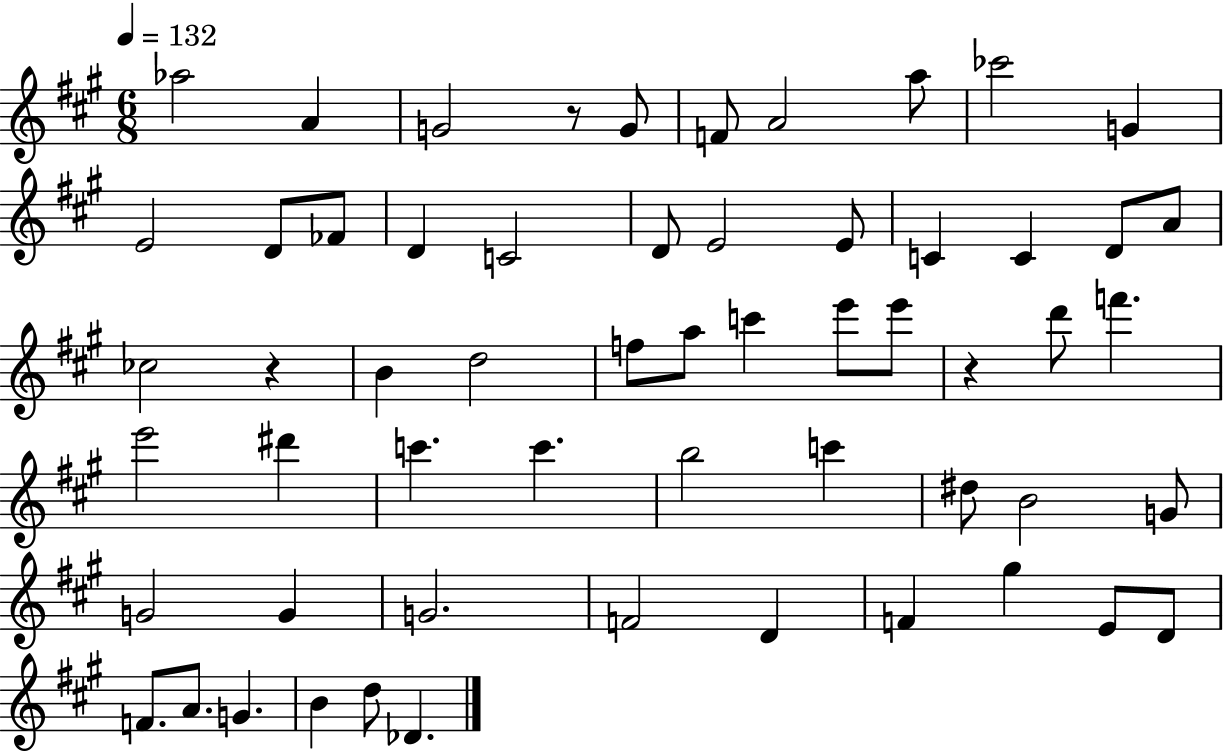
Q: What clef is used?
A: treble